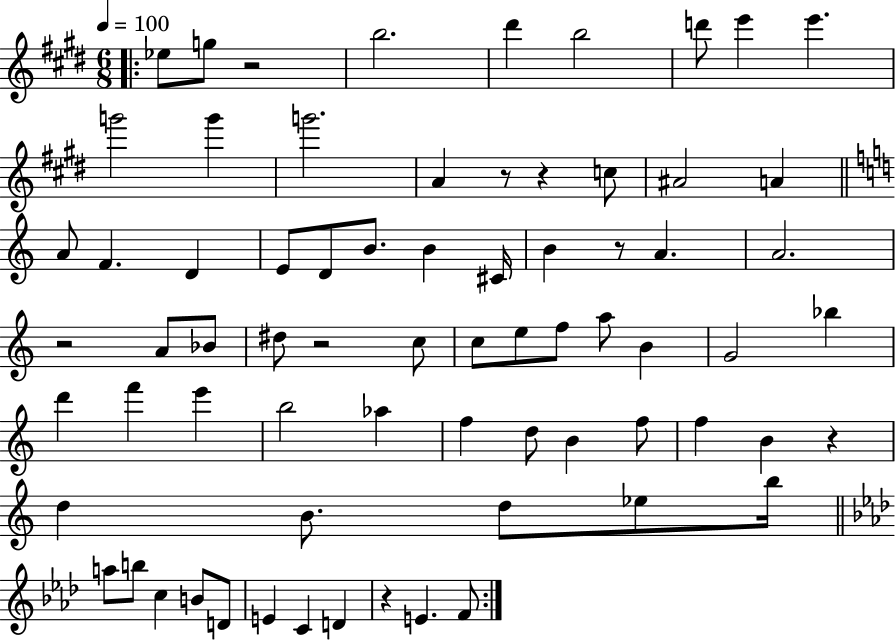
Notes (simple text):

Eb5/e G5/e R/h B5/h. D#6/q B5/h D6/e E6/q E6/q. G6/h G6/q G6/h. A4/q R/e R/q C5/e A#4/h A4/q A4/e F4/q. D4/q E4/e D4/e B4/e. B4/q C#4/s B4/q R/e A4/q. A4/h. R/h A4/e Bb4/e D#5/e R/h C5/e C5/e E5/e F5/e A5/e B4/q G4/h Bb5/q D6/q F6/q E6/q B5/h Ab5/q F5/q D5/e B4/q F5/e F5/q B4/q R/q D5/q B4/e. D5/e Eb5/e B5/s A5/e B5/e C5/q B4/e D4/e E4/q C4/q D4/q R/q E4/q. F4/e